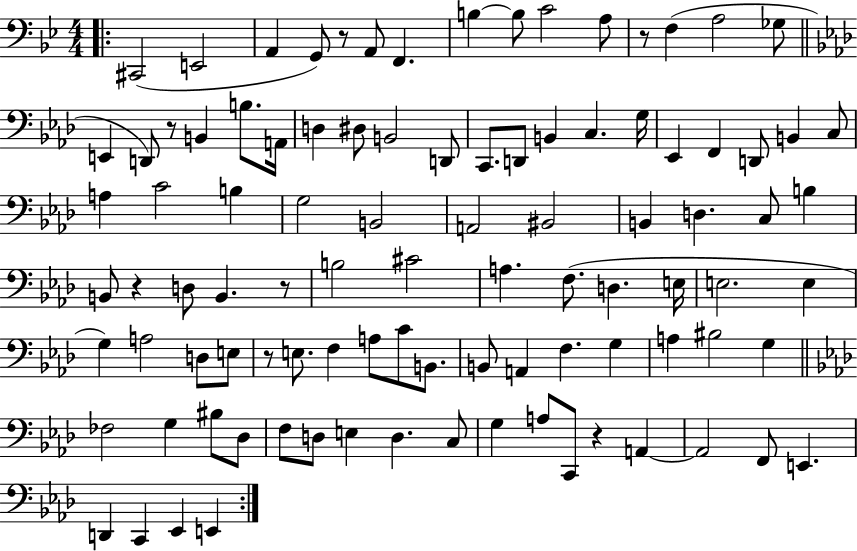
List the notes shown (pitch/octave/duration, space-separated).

C#2/h E2/h A2/q G2/e R/e A2/e F2/q. B3/q B3/e C4/h A3/e R/e F3/q A3/h Gb3/e E2/q D2/e R/e B2/q B3/e. A2/s D3/q D#3/e B2/h D2/e C2/e. D2/e B2/q C3/q. G3/s Eb2/q F2/q D2/e B2/q C3/e A3/q C4/h B3/q G3/h B2/h A2/h B#2/h B2/q D3/q. C3/e B3/q B2/e R/q D3/e B2/q. R/e B3/h C#4/h A3/q. F3/e. D3/q. E3/s E3/h. E3/q G3/q A3/h D3/e E3/e R/e E3/e. F3/q A3/e C4/e B2/e. B2/e A2/q F3/q. G3/q A3/q B#3/h G3/q Fb3/h G3/q B#3/e Db3/e F3/e D3/e E3/q D3/q. C3/e G3/q A3/e C2/e R/q A2/q A2/h F2/e E2/q. D2/q C2/q Eb2/q E2/q